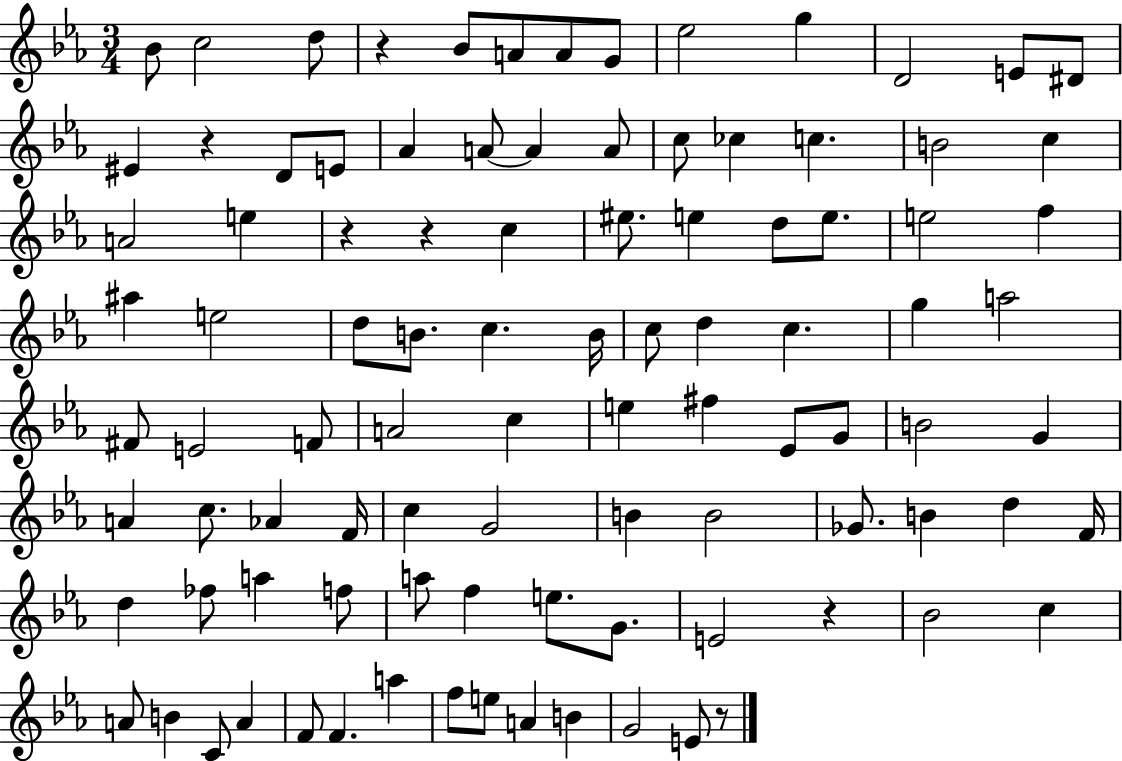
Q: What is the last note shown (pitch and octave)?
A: E4